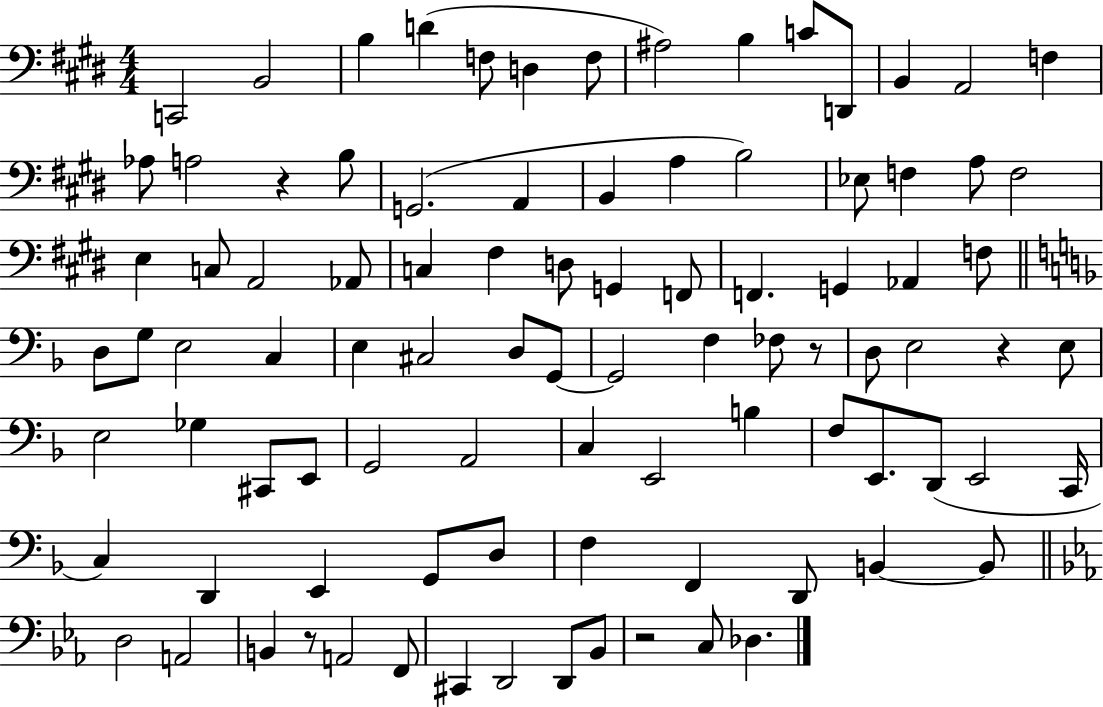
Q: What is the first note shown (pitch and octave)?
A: C2